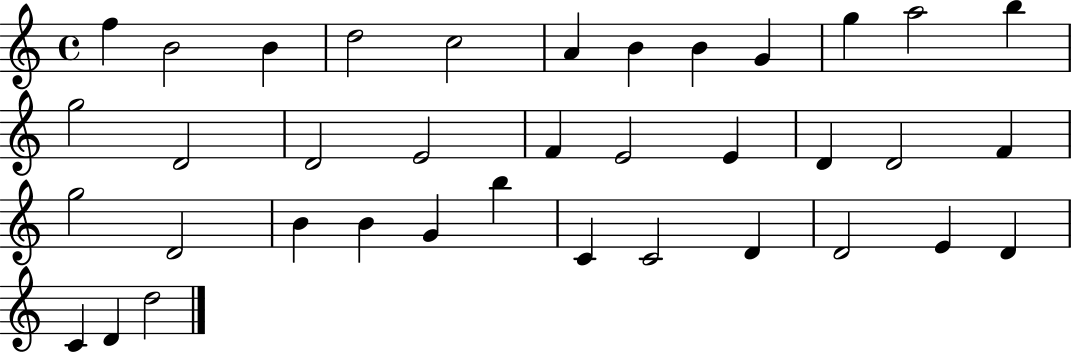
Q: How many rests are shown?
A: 0